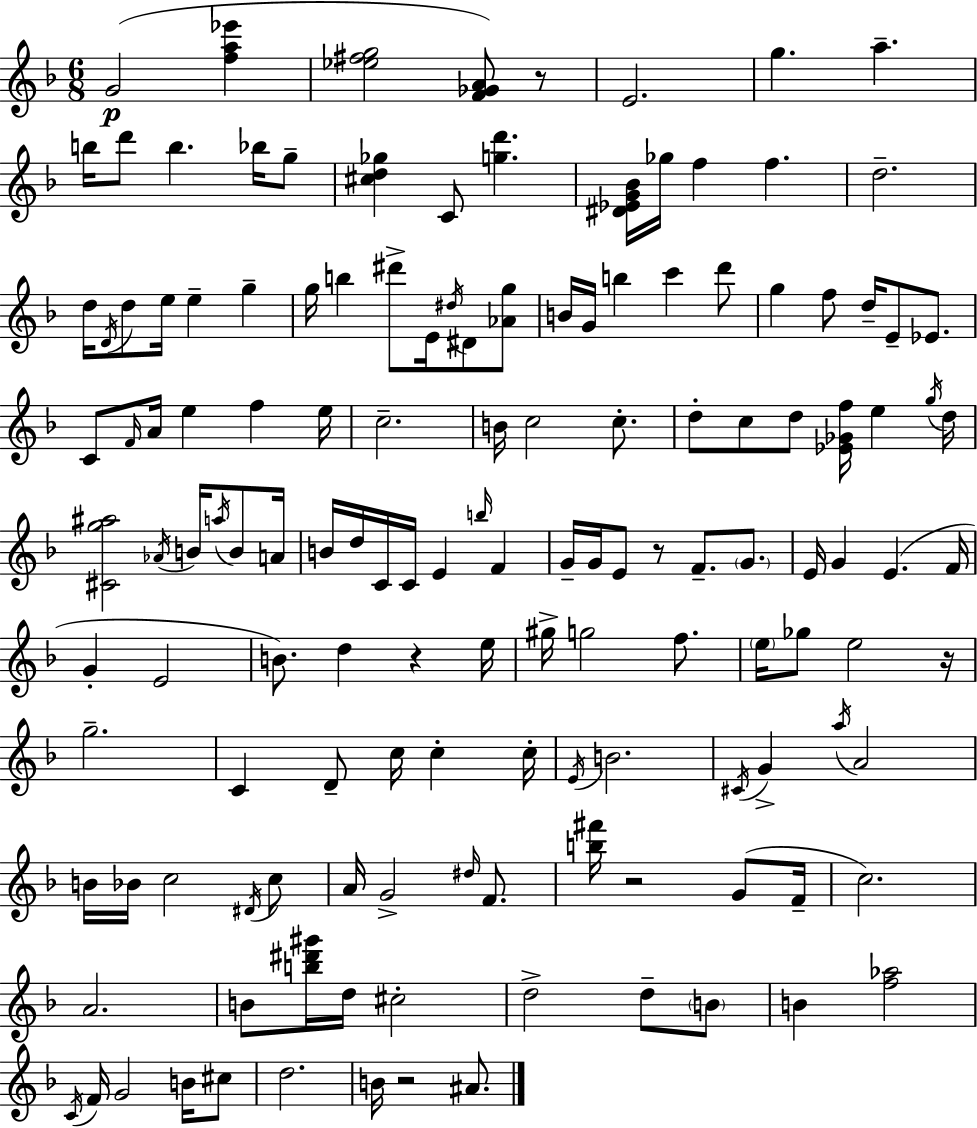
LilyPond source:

{
  \clef treble
  \numericTimeSignature
  \time 6/8
  \key d \minor
  g'2(\p <f'' a'' ees'''>4 | <ees'' fis'' g''>2 <f' ges' a'>8) r8 | e'2. | g''4. a''4.-- | \break b''16 d'''8 b''4. bes''16 g''8-- | <cis'' d'' ges''>4 c'8 <g'' d'''>4. | <dis' ees' g' bes'>16 ges''16 f''4 f''4. | d''2.-- | \break d''16 \acciaccatura { d'16 } d''8 e''16 e''4-- g''4-- | g''16 b''4 dis'''8-> e'16 \acciaccatura { dis''16 } dis'8 <aes' g''>8 | b'16 g'16 b''4 c'''4 d'''8 | g''4 f''8 d''16-- e'8-- ees'8. | \break c'8 \grace { f'16 } a'16 e''4 f''4 e''16 | c''2.-- | b'16 c''2 c''8.-. | d''8-. c''8 d''8 <ees' ges' f''>16 e''4 \acciaccatura { g''16 } d''16 | \break <cis' g'' ais''>2 \acciaccatura { aes'16 } b'16 \acciaccatura { a''16 } b'8 a'16 | b'16 d''16 c'16 c'16 e'4 \grace { b''16 } f'4 | g'16-- g'16 e'8 r8 f'8.-- \parenthesize g'8. | e'16 g'4 e'4.( f'16 | \break g'4-. e'2 | b'8.) d''4 r4 e''16 | gis''16-> g''2 f''8. | \parenthesize e''16 ges''8 e''2 r16 | \break g''2.-- | c'4 d'8-- c''16 c''4-. c''16-. | \acciaccatura { e'16 } b'2. | \acciaccatura { cis'16 } g'4-> \acciaccatura { a''16 } a'2 | \break b'16 bes'16 c''2 \acciaccatura { dis'16 } c''8 | a'16 g'2-> \grace { dis''16 } f'8. | <b'' fis'''>16 r2 g'8( f'16-- | c''2.) | \break a'2. | b'8 <b'' dis''' gis'''>16 d''16 cis''2-. | d''2-> d''8-- \parenthesize b'8 | b'4 <f'' aes''>2 | \break \acciaccatura { c'16 } f'16 g'2 b'16 cis''8 | d''2. | b'16 r2 ais'8. | \bar "|."
}